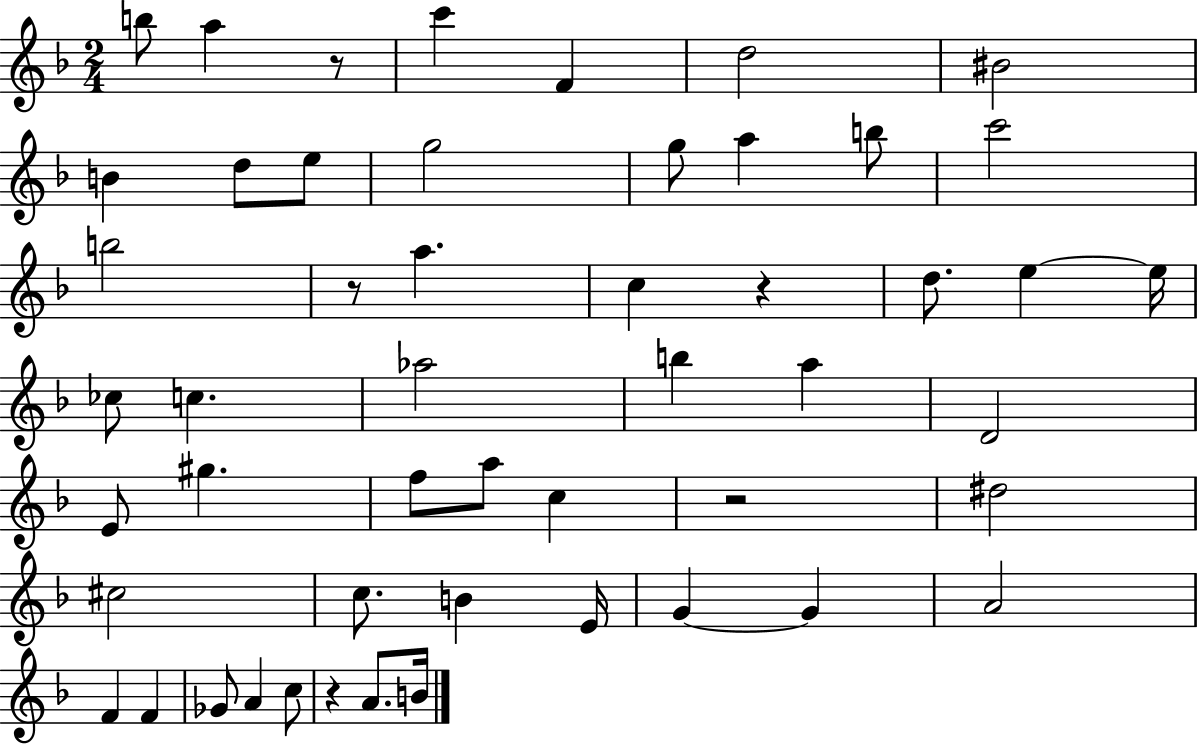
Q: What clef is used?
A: treble